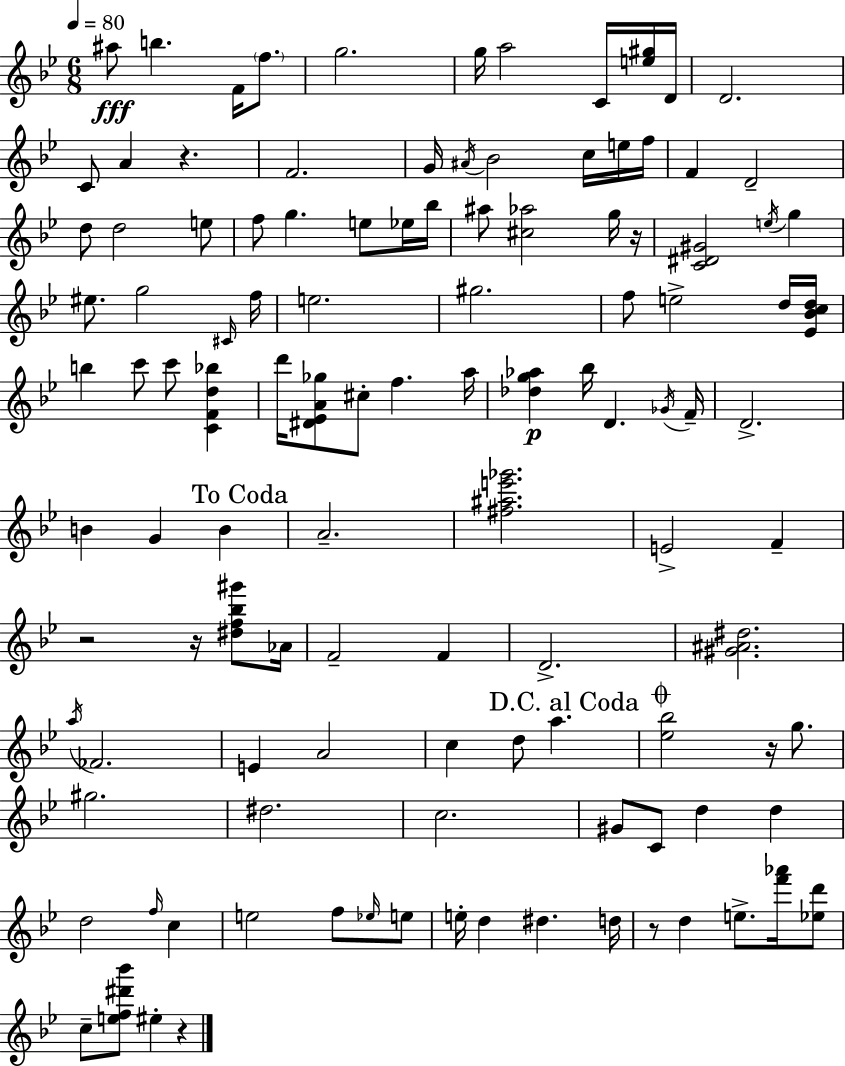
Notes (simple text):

A#5/e B5/q. F4/s F5/e. G5/h. G5/s A5/h C4/s [E5,G#5]/s D4/s D4/h. C4/e A4/q R/q. F4/h. G4/s {A#4/s} Bb4/h C5/s E5/s F5/s F4/q D4/h D5/e D5/h E5/e F5/e G5/q. E5/e Eb5/s Bb5/s A#5/e [C#5,Ab5]/h G5/s R/s [C4,D#4,G#4]/h {E5/s} G5/q E#5/e. G5/h {C#4/s} F5/s E5/h. G#5/h. F5/e E5/h D5/s [Eb4,Bb4,C5,D5]/s B5/q C6/e C6/e [C4,F4,D5,Bb5]/q D6/s [D#4,Eb4,A4,Gb5]/e C#5/e F5/q. A5/s [Db5,G5,Ab5]/q Bb5/s D4/q. {Gb4/s} F4/s D4/h. B4/q G4/q B4/q A4/h. [F#5,A#5,E6,Gb6]/h. E4/h F4/q R/h R/s [D#5,F5,Bb5,G#6]/e Ab4/s F4/h F4/q D4/h. [G#4,A#4,D#5]/h. {A5/s} Fb4/h. E4/q A4/h C5/q D5/e A5/q. [Eb5,Bb5]/h R/s G5/e. G#5/h. D#5/h. C5/h. G#4/e C4/e D5/q D5/q D5/h {F5/s} C5/q E5/h F5/e {Eb5/s} E5/e E5/s D5/q D#5/q. D5/s R/e D5/q E5/e. [F6,Ab6]/s [Eb5,D6]/e C5/e [E5,F5,D#6,Bb6]/e E#5/q R/q